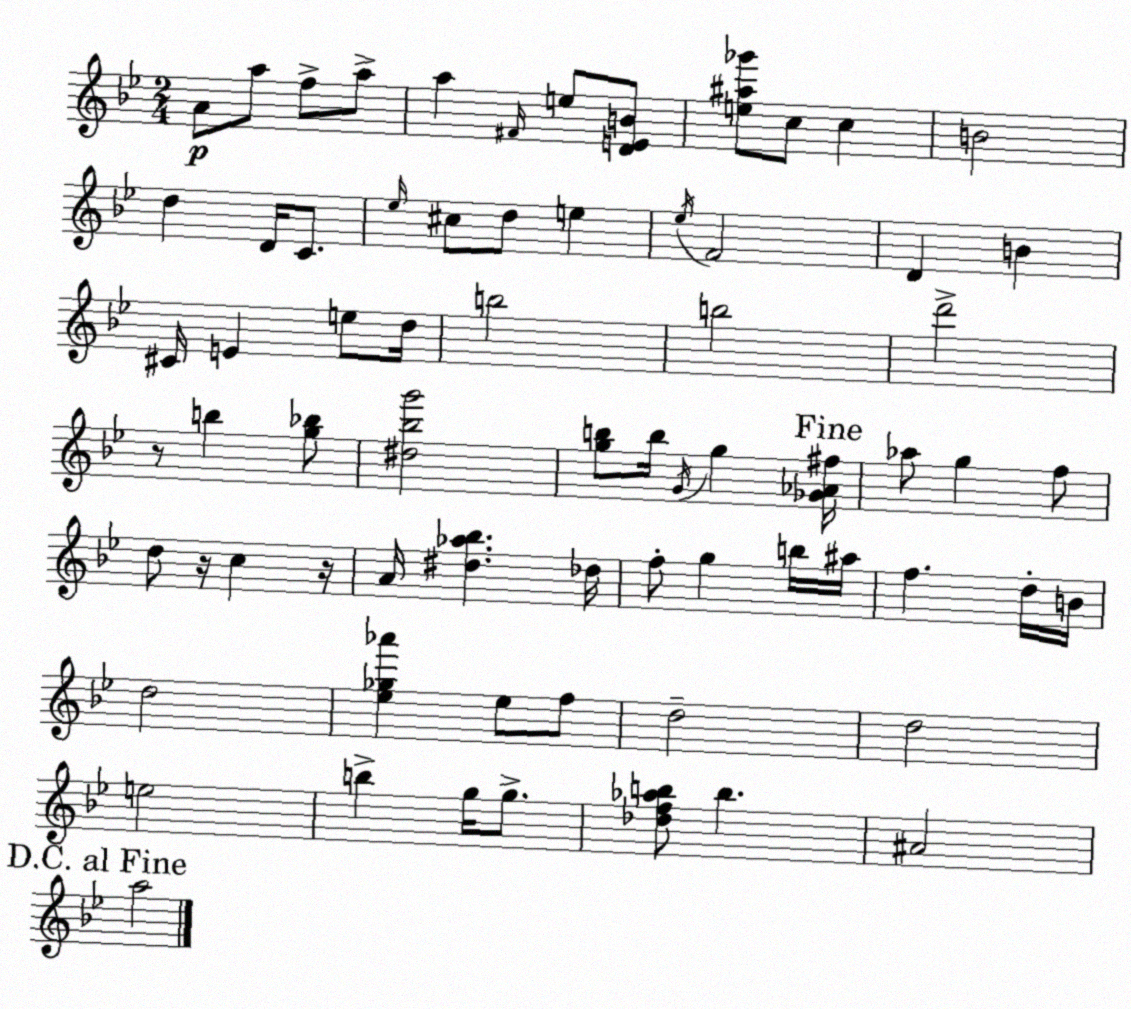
X:1
T:
M:2/4
L:1/8
K:Bb
!p!A a !accent!f !accent!a | a2 {^F/2} =e [D=E=B] | [=e^a_g'] c c2 | =B4 |
d2 D/2 C3/2 | {e/2} ^c d =e2 | {/e/2} F4 | D2 =B2 |
^C/2 =E2 =e d/2 | =b4 | =b4 | !accent!d'4 |
z =b2 [g_b] | [^dbg']4 | [g=b] =b/2 {/G/2} g2 [_G_A^f]/2 "^Fine"| _a g2 f |
d z/2 c2 z/2 | A/2 [^d_ab]3 _d/2 | .f g2 =b/2 ^a/2 | f3 .d/2 =B/2 |
d4 | [e_g_a']2 e f | !tenuto!d4 | d4 |
=e4 | !accent!=b2 g/2 !accent!g3/2 | [_df_a=b] =b3 | ^A4 |
a4 "^D.C. al Fine"|]